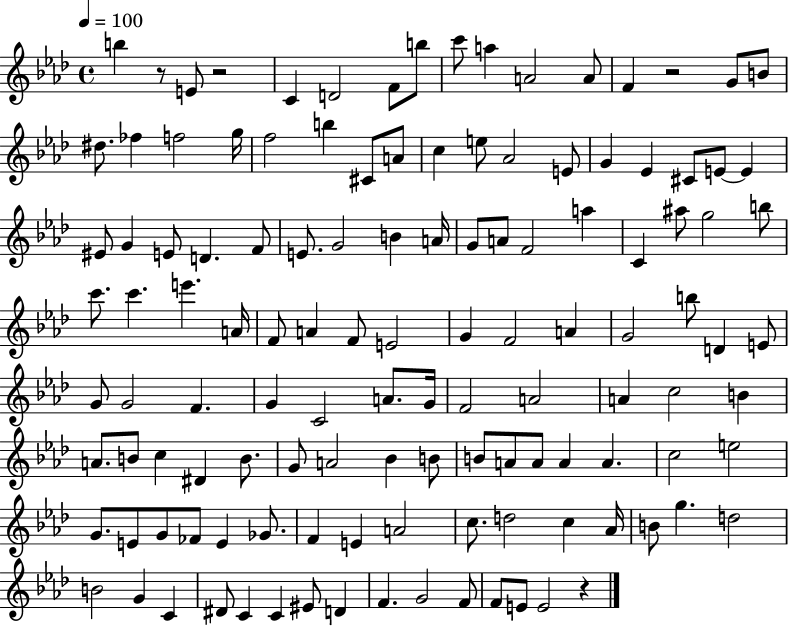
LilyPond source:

{
  \clef treble
  \time 4/4
  \defaultTimeSignature
  \key aes \major
  \tempo 4 = 100
  b''4 r8 e'8 r2 | c'4 d'2 f'8 b''8 | c'''8 a''4 a'2 a'8 | f'4 r2 g'8 b'8 | \break dis''8. fes''4 f''2 g''16 | f''2 b''4 cis'8 a'8 | c''4 e''8 aes'2 e'8 | g'4 ees'4 cis'8 e'8~ e'4 | \break eis'8 g'4 e'8 d'4. f'8 | e'8. g'2 b'4 a'16 | g'8 a'8 f'2 a''4 | c'4 ais''8 g''2 b''8 | \break c'''8. c'''4. e'''4. a'16 | f'8 a'4 f'8 e'2 | g'4 f'2 a'4 | g'2 b''8 d'4 e'8 | \break g'8 g'2 f'4. | g'4 c'2 a'8. g'16 | f'2 a'2 | a'4 c''2 b'4 | \break a'8. b'8 c''4 dis'4 b'8. | g'8 a'2 bes'4 b'8 | b'8 a'8 a'8 a'4 a'4. | c''2 e''2 | \break g'8. e'8 g'8 fes'8 e'4 ges'8. | f'4 e'4 a'2 | c''8. d''2 c''4 aes'16 | b'8 g''4. d''2 | \break b'2 g'4 c'4 | dis'8 c'4 c'4 eis'8 d'4 | f'4. g'2 f'8 | f'8 e'8 e'2 r4 | \break \bar "|."
}